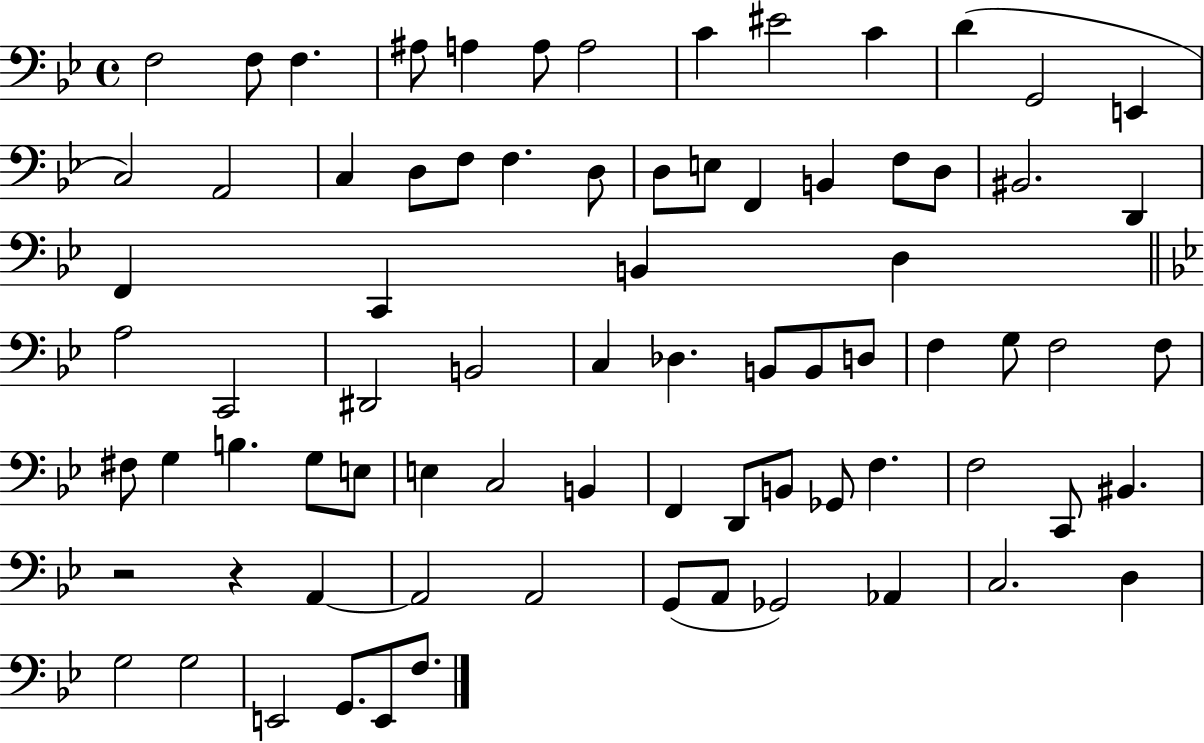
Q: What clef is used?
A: bass